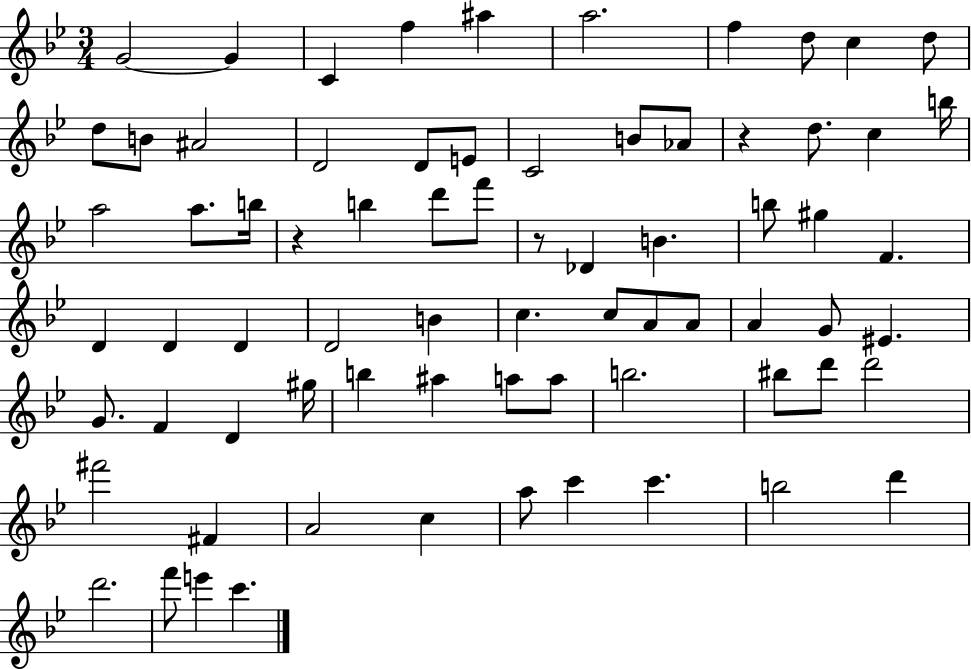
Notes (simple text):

G4/h G4/q C4/q F5/q A#5/q A5/h. F5/q D5/e C5/q D5/e D5/e B4/e A#4/h D4/h D4/e E4/e C4/h B4/e Ab4/e R/q D5/e. C5/q B5/s A5/h A5/e. B5/s R/q B5/q D6/e F6/e R/e Db4/q B4/q. B5/e G#5/q F4/q. D4/q D4/q D4/q D4/h B4/q C5/q. C5/e A4/e A4/e A4/q G4/e E#4/q. G4/e. F4/q D4/q G#5/s B5/q A#5/q A5/e A5/e B5/h. B#5/e D6/e D6/h F#6/h F#4/q A4/h C5/q A5/e C6/q C6/q. B5/h D6/q D6/h. F6/e E6/q C6/q.